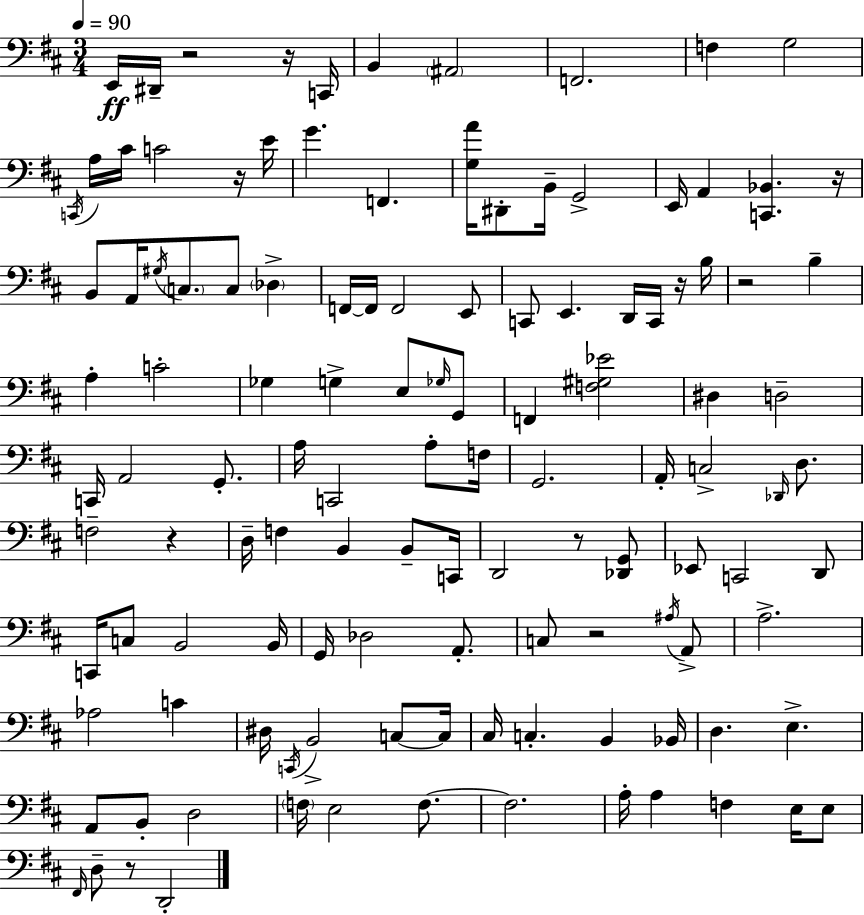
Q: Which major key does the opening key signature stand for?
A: D major